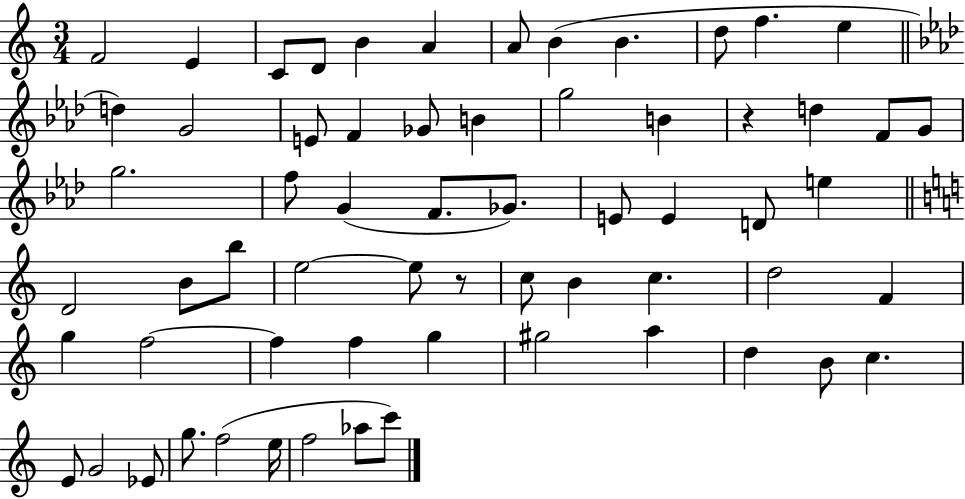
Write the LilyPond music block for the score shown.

{
  \clef treble
  \numericTimeSignature
  \time 3/4
  \key c \major
  f'2 e'4 | c'8 d'8 b'4 a'4 | a'8 b'4( b'4. | d''8 f''4. e''4 | \break \bar "||" \break \key aes \major d''4) g'2 | e'8 f'4 ges'8 b'4 | g''2 b'4 | r4 d''4 f'8 g'8 | \break g''2. | f''8 g'4( f'8. ges'8.) | e'8 e'4 d'8 e''4 | \bar "||" \break \key c \major d'2 b'8 b''8 | e''2~ e''8 r8 | c''8 b'4 c''4. | d''2 f'4 | \break g''4 f''2~ | f''4 f''4 g''4 | gis''2 a''4 | d''4 b'8 c''4. | \break e'8 g'2 ees'8 | g''8. f''2( e''16 | f''2 aes''8 c'''8) | \bar "|."
}